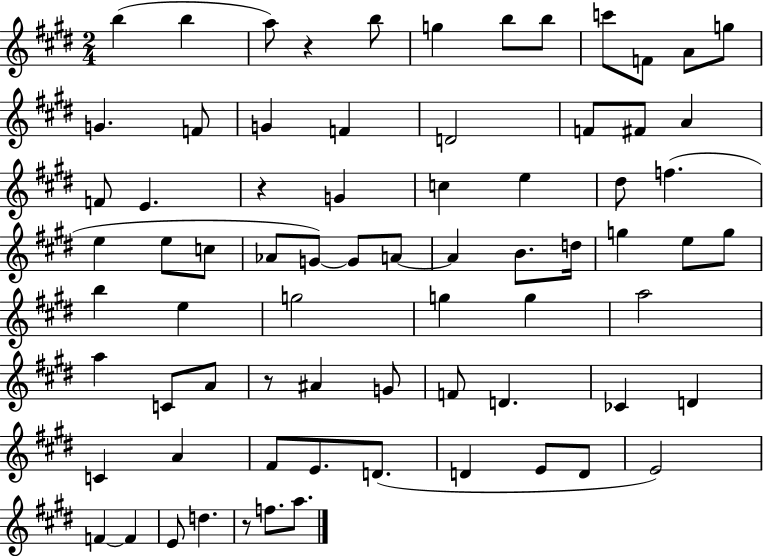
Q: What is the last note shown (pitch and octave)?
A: A5